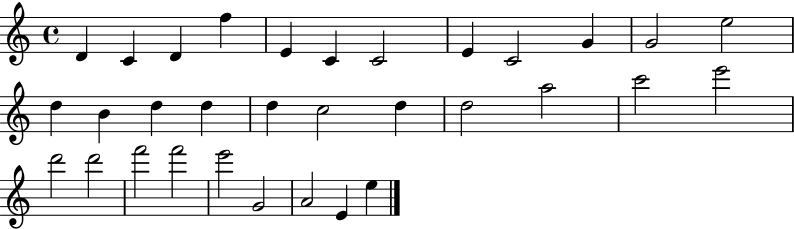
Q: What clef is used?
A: treble